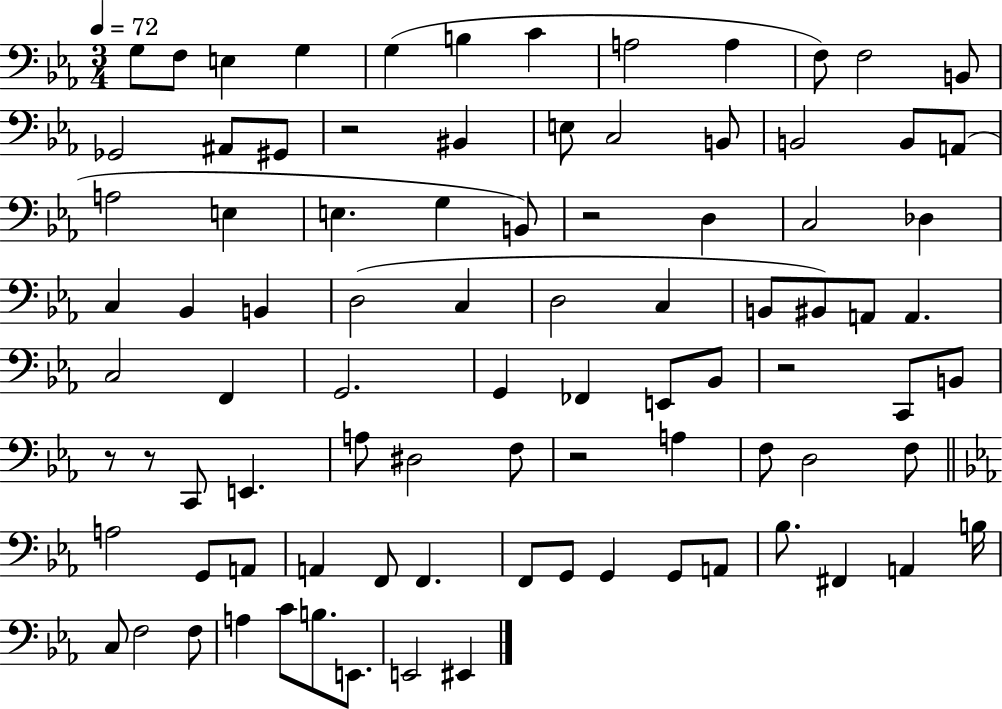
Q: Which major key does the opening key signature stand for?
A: Eb major